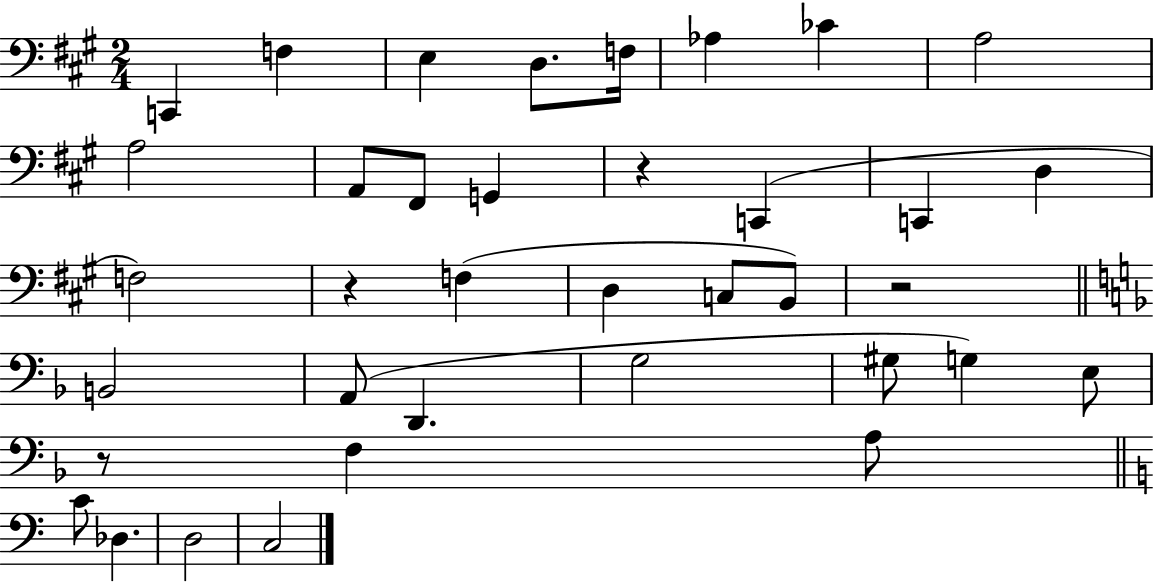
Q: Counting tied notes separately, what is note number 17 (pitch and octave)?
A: F3